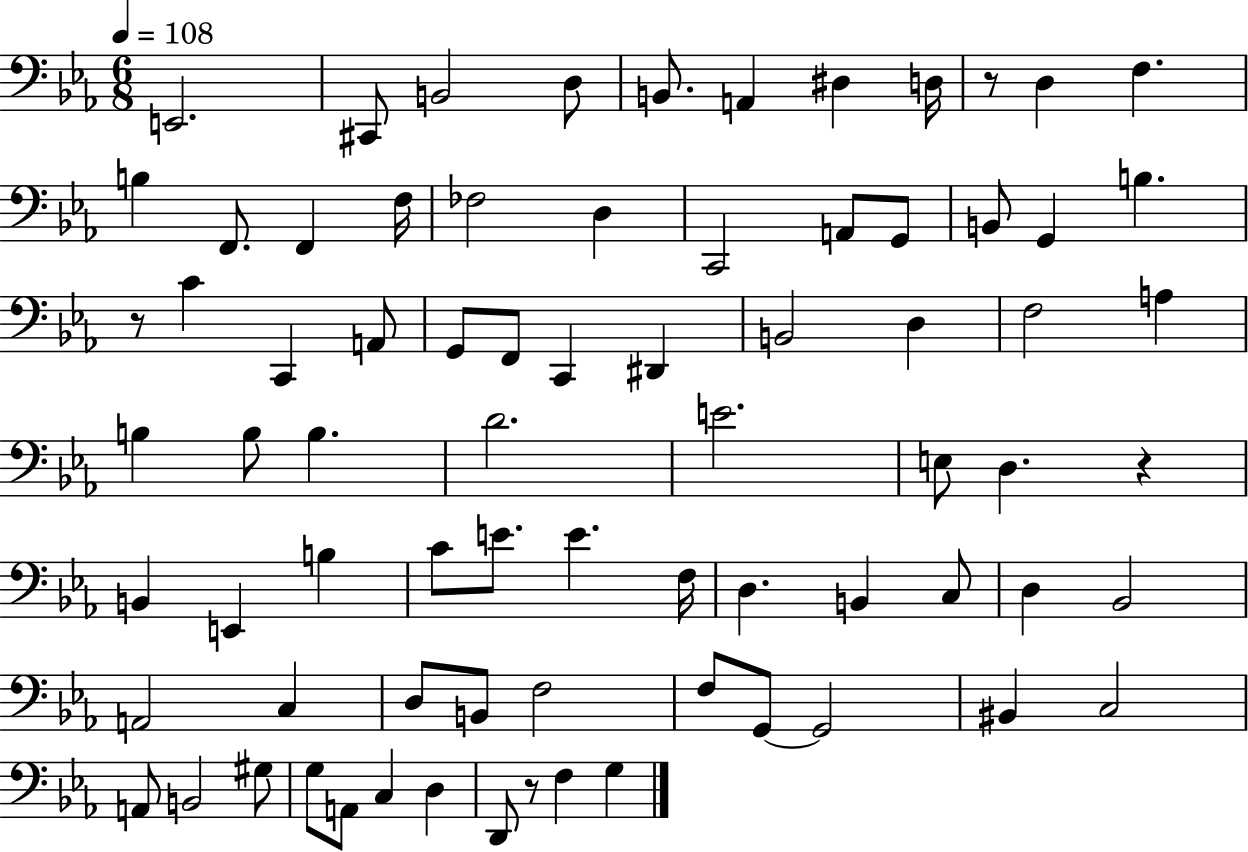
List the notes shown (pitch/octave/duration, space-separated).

E2/h. C#2/e B2/h D3/e B2/e. A2/q D#3/q D3/s R/e D3/q F3/q. B3/q F2/e. F2/q F3/s Fb3/h D3/q C2/h A2/e G2/e B2/e G2/q B3/q. R/e C4/q C2/q A2/e G2/e F2/e C2/q D#2/q B2/h D3/q F3/h A3/q B3/q B3/e B3/q. D4/h. E4/h. E3/e D3/q. R/q B2/q E2/q B3/q C4/e E4/e. E4/q. F3/s D3/q. B2/q C3/e D3/q Bb2/h A2/h C3/q D3/e B2/e F3/h F3/e G2/e G2/h B#2/q C3/h A2/e B2/h G#3/e G3/e A2/e C3/q D3/q D2/e R/e F3/q G3/q